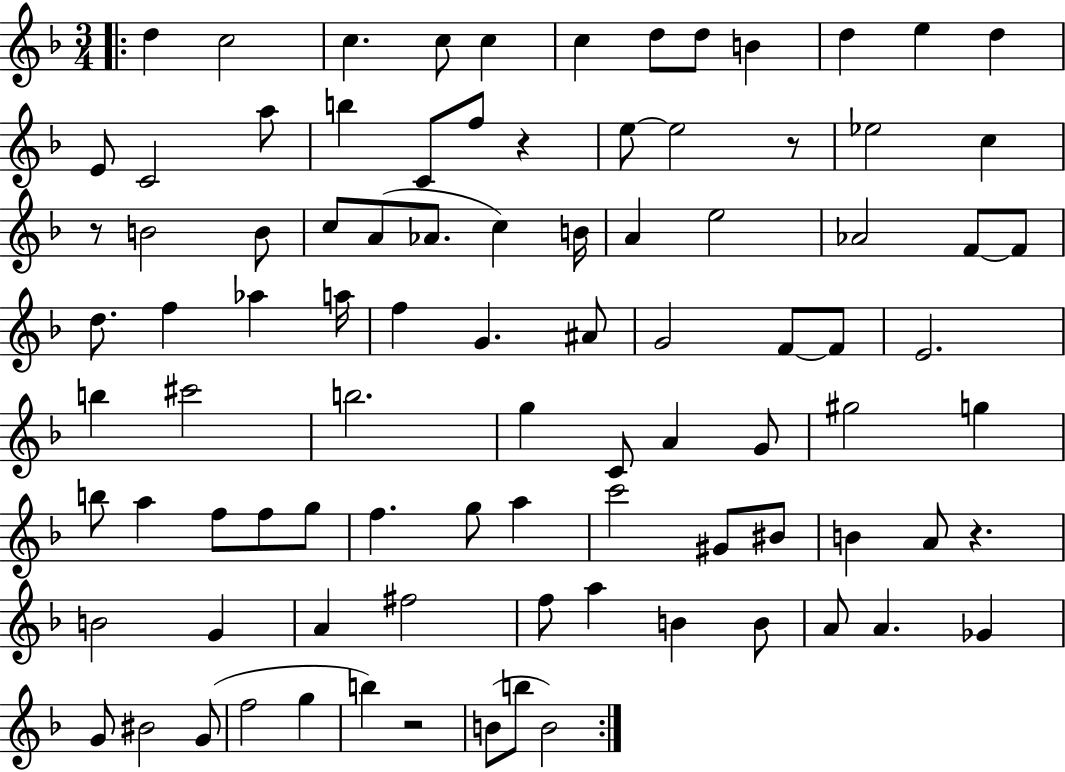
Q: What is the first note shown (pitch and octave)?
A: D5